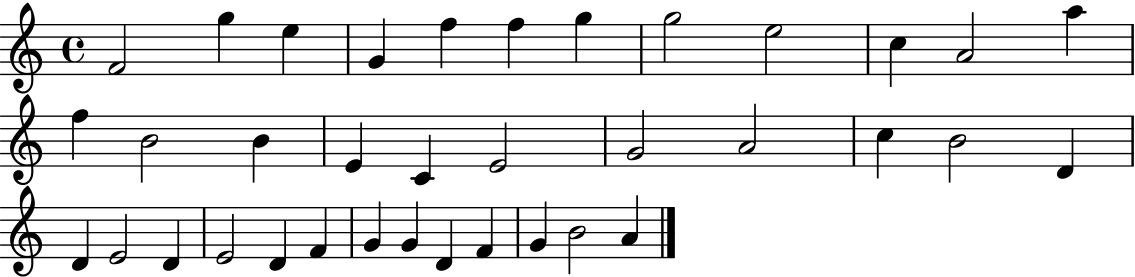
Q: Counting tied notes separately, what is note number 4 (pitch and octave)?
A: G4